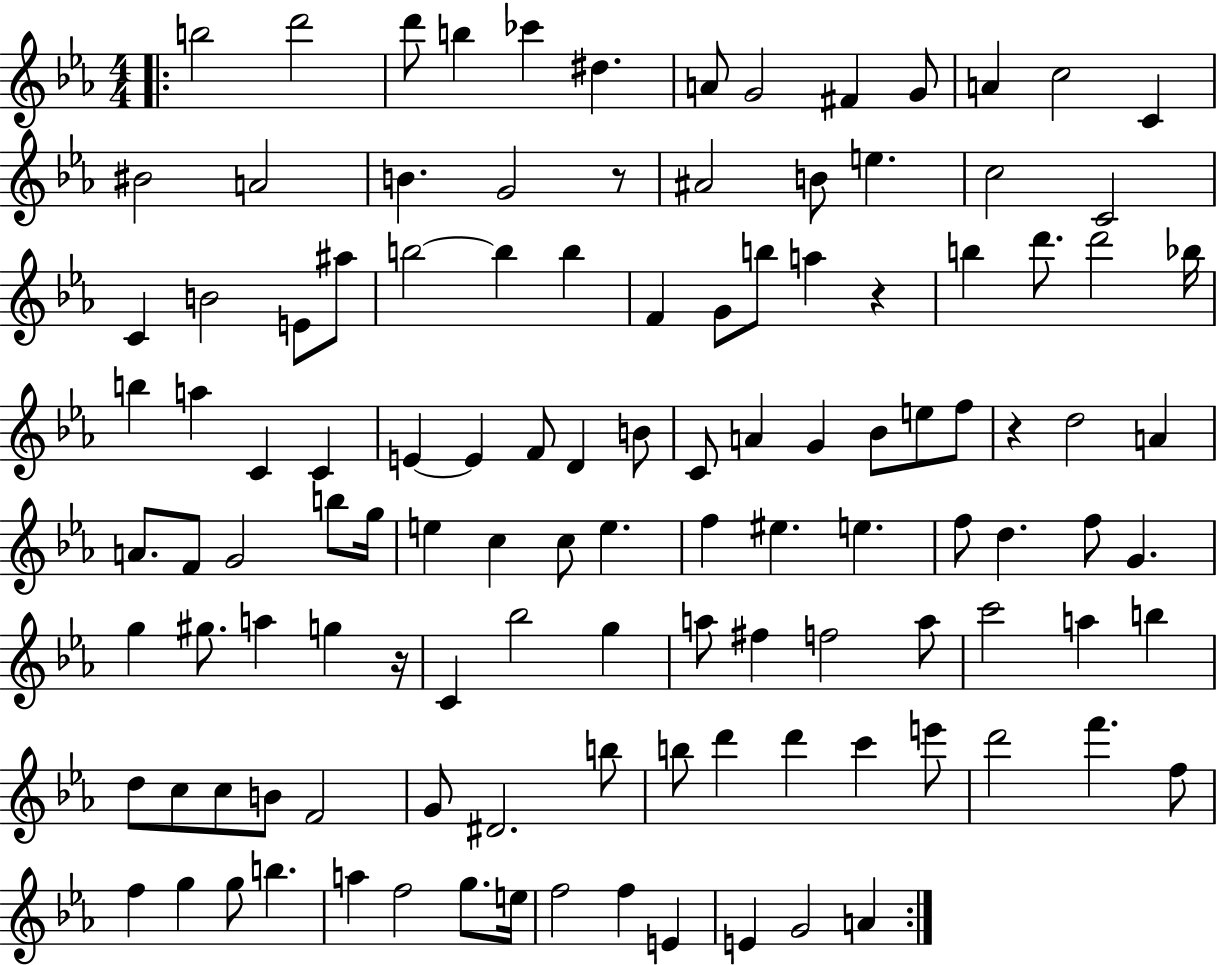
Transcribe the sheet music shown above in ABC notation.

X:1
T:
M:4/4
L:1/8
K:Eb
|: =b4 d'4 | d' =b2 _c'2 ^d3 | =A G4 ^F2 G | =A2 c4 C2 |
^B4 =A4 | =B3 G4 z | ^A4 =B =e3 | c4 C4 |
C2 =B4 =E ^a | =b4- =b2 =b2 | F2 G =b =a2 z2 | =b2 d'3/2 d'4 _b/2 |
=b2 =a2 C2 C2 | =E2- =E2 F D2 =B | C =A2 G2 B =e f | z2 d4 =A2 |
=A3/2 F G4 =b g/2 | =e2 c2 c =e3 | f2 ^e3 =e3 | f d3 f G3 |
g2 ^g3/2 =a2 =g2 z/2 | C2 b4 g2 | =a ^f2 =f4 =a | c'4 =a2 =b2 |
d c c =B F4 | G ^D6 =b | =b d'2 d'2 c'2 =e' | d'4 f'3 f |
f2 g2 g =b3 | =a2 f4 g3/2 =e/2 | f4 f2 =E2 | =E2 G4 =A2 :|